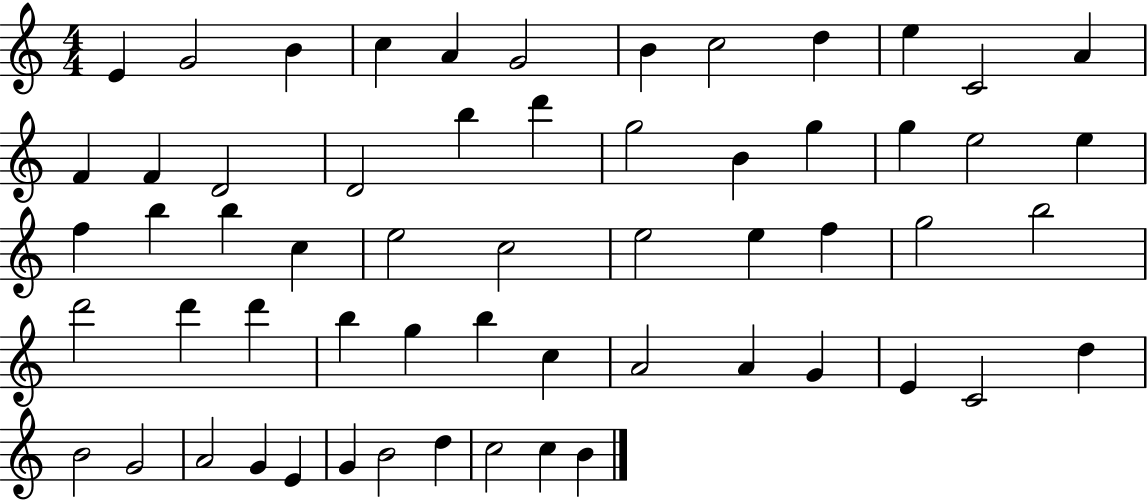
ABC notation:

X:1
T:
M:4/4
L:1/8
K:C
E2 G4 B2 | c2 A2 G4 | B2 c4 d2 | e2 C4 A2 |
F2 F2 D4 | D4 b2 d'2 | g4 B2 g2 | g2 e4 e2 |
f2 b2 b2 c2 | e4 c4 | e4 e2 f2 | g4 b4 |
d'4 d'2 d'2 | b2 g2 b2 c2 | A4 A2 G2 | E2 C4 d2 |
B4 G4 | A4 G2 E2 | G2 B4 d2 | c4 c2 B2 |]